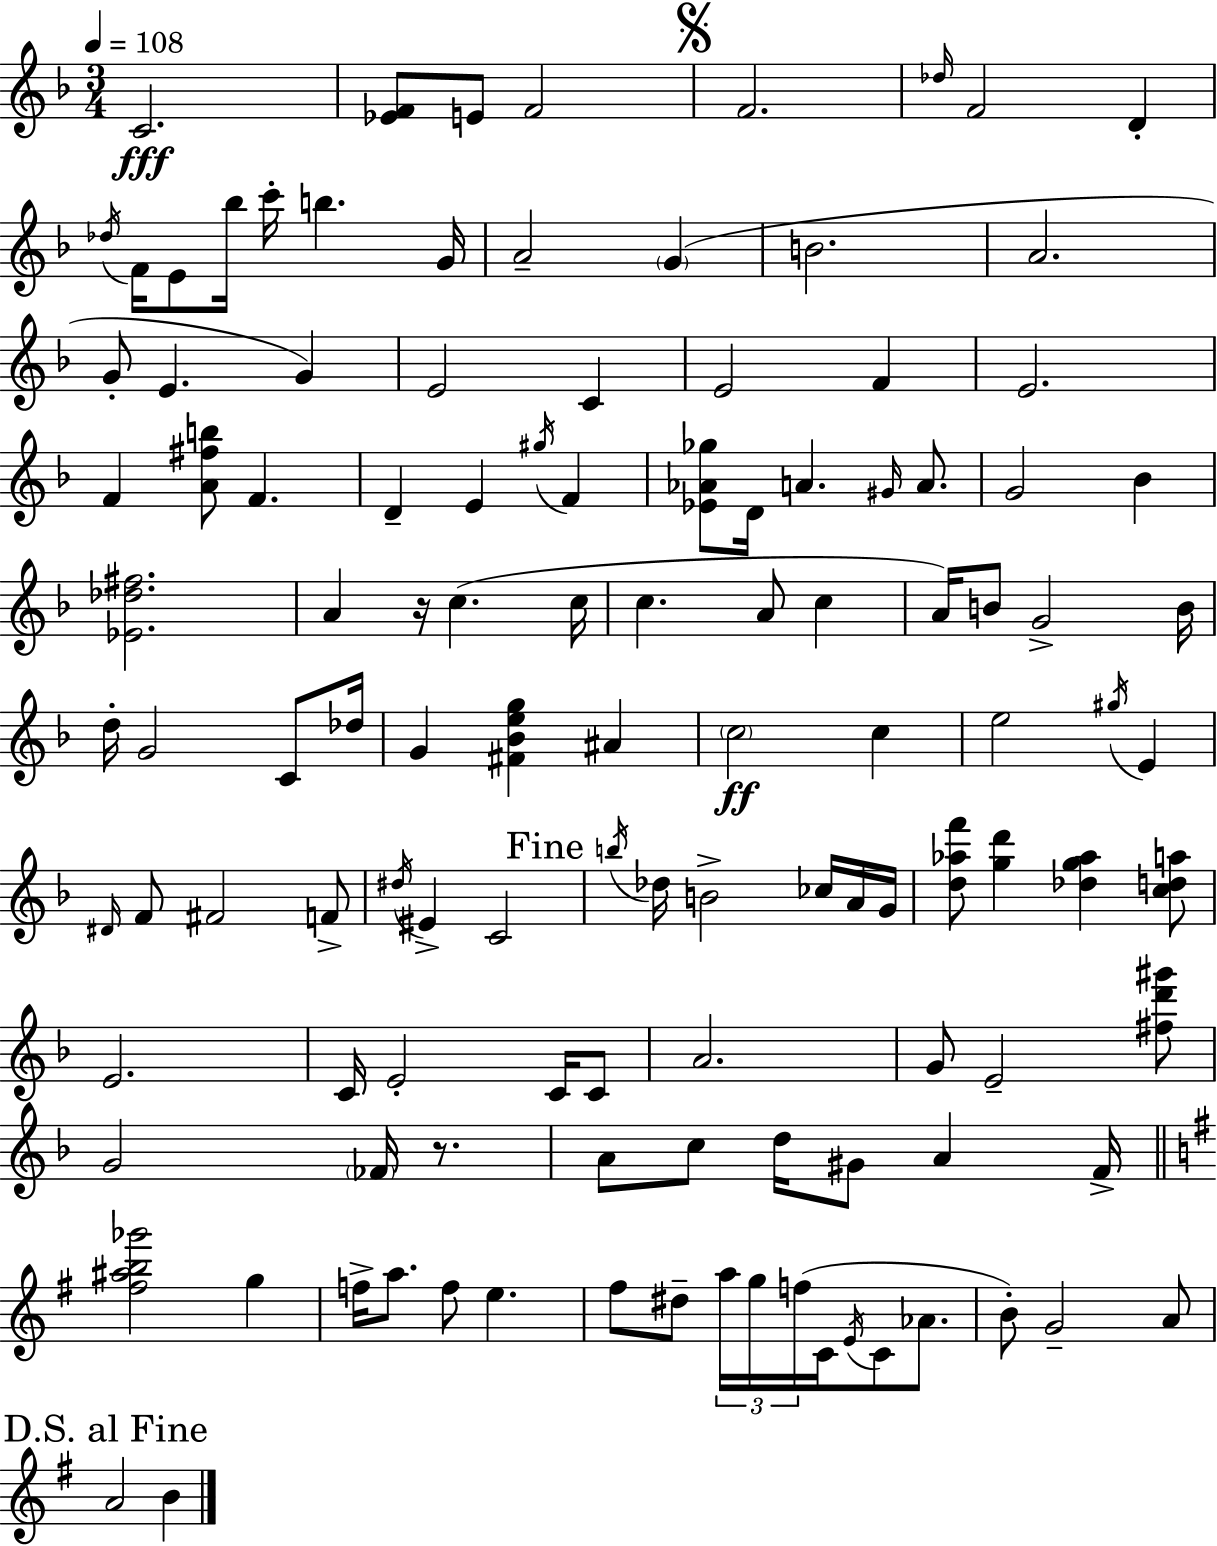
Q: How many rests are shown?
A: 2